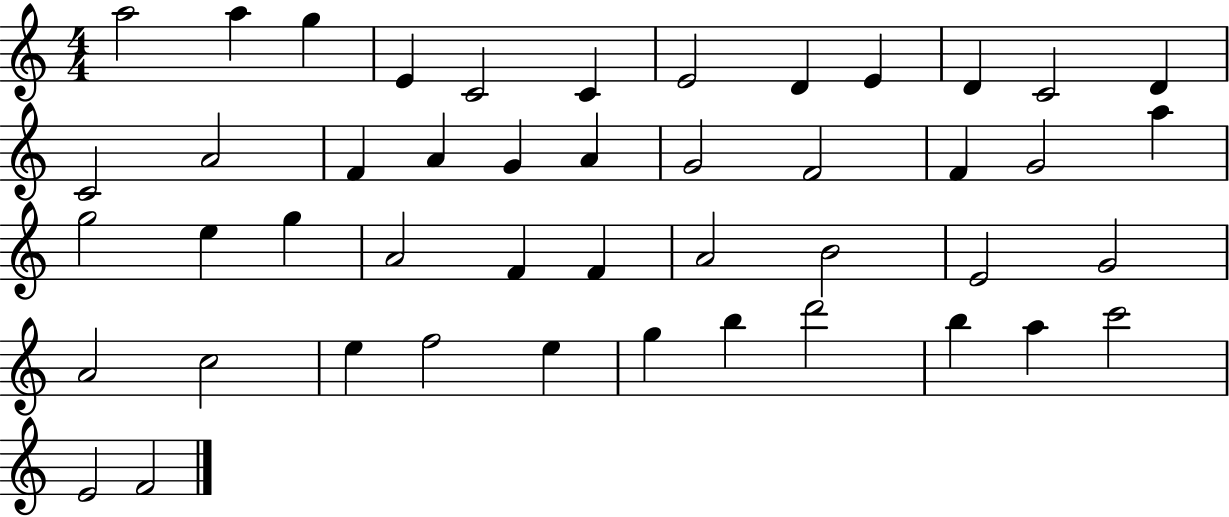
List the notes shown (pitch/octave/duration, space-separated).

A5/h A5/q G5/q E4/q C4/h C4/q E4/h D4/q E4/q D4/q C4/h D4/q C4/h A4/h F4/q A4/q G4/q A4/q G4/h F4/h F4/q G4/h A5/q G5/h E5/q G5/q A4/h F4/q F4/q A4/h B4/h E4/h G4/h A4/h C5/h E5/q F5/h E5/q G5/q B5/q D6/h B5/q A5/q C6/h E4/h F4/h